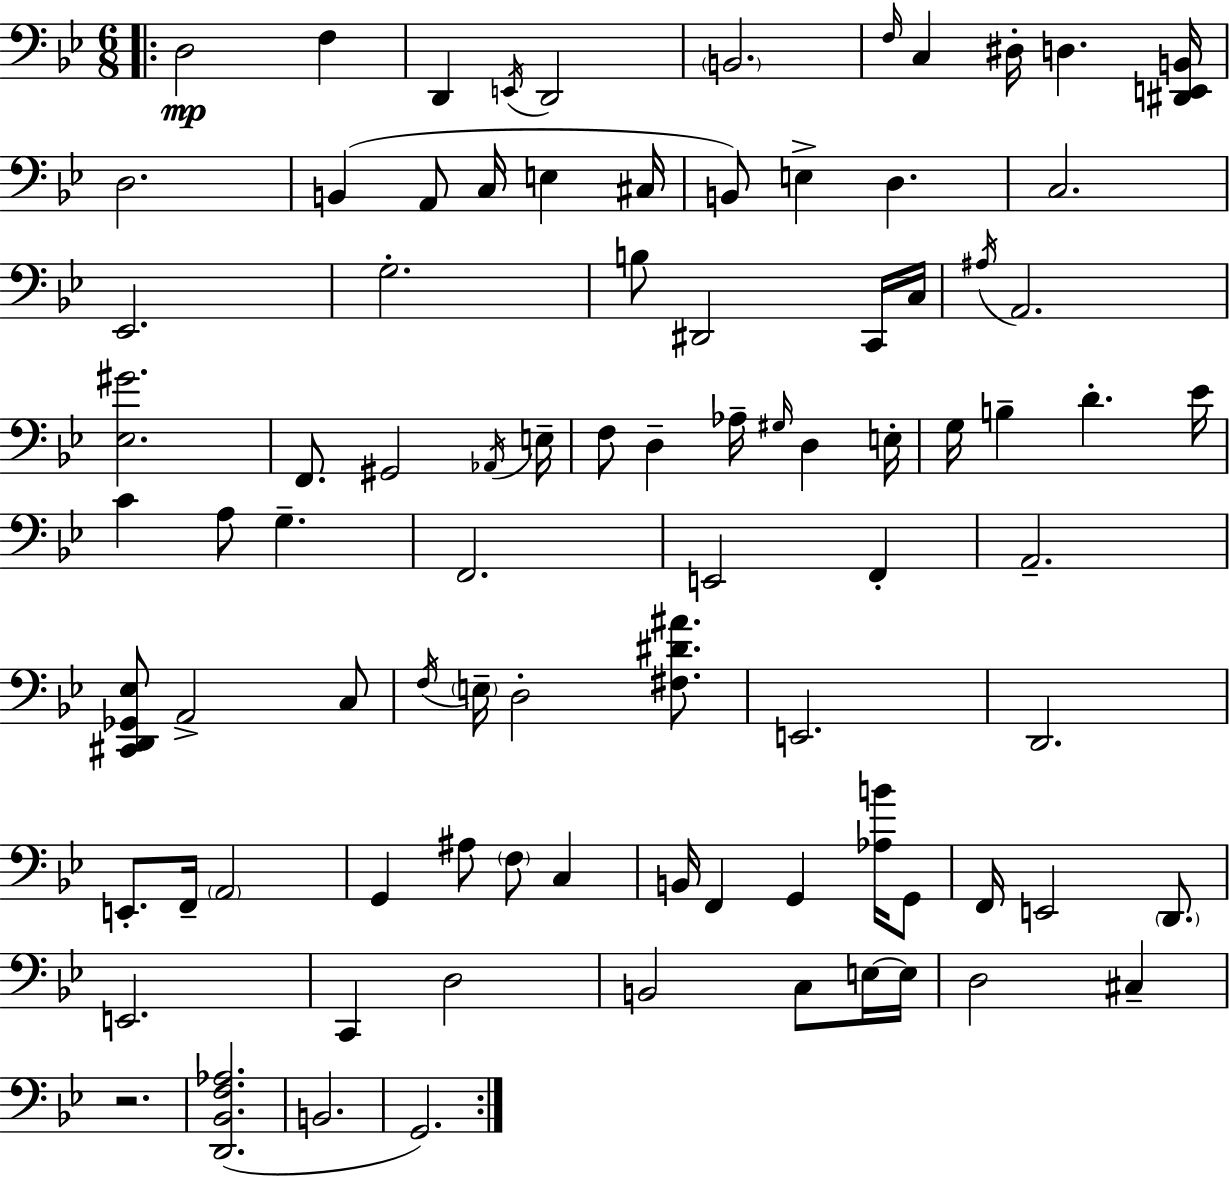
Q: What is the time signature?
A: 6/8